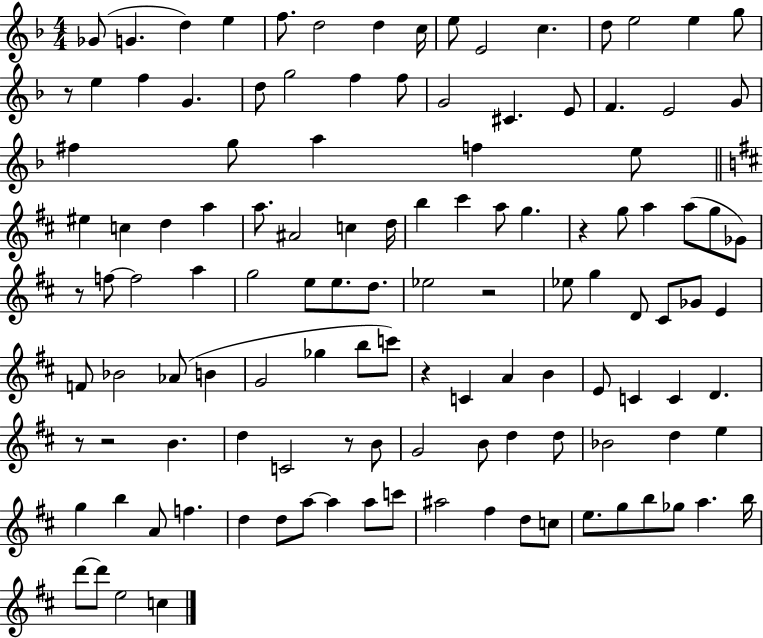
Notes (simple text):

Gb4/e G4/q. D5/q E5/q F5/e. D5/h D5/q C5/s E5/e E4/h C5/q. D5/e E5/h E5/q G5/e R/e E5/q F5/q G4/q. D5/e G5/h F5/q F5/e G4/h C#4/q. E4/e F4/q. E4/h G4/e F#5/q G5/e A5/q F5/q E5/e E#5/q C5/q D5/q A5/q A5/e. A#4/h C5/q D5/s B5/q C#6/q A5/e G5/q. R/q G5/e A5/q A5/e G5/e Gb4/e R/e F5/e F5/h A5/q G5/h E5/e E5/e. D5/e. Eb5/h R/h Eb5/e G5/q D4/e C#4/e Gb4/e E4/q F4/e Bb4/h Ab4/e B4/q G4/h Gb5/q B5/e C6/e R/q C4/q A4/q B4/q E4/e C4/q C4/q D4/q. R/e R/h B4/q. D5/q C4/h R/e B4/e G4/h B4/e D5/q D5/e Bb4/h D5/q E5/q G5/q B5/q A4/e F5/q. D5/q D5/e A5/e A5/q A5/e C6/e A#5/h F#5/q D5/e C5/e E5/e. G5/e B5/e Gb5/e A5/q. B5/s D6/e D6/e E5/h C5/q